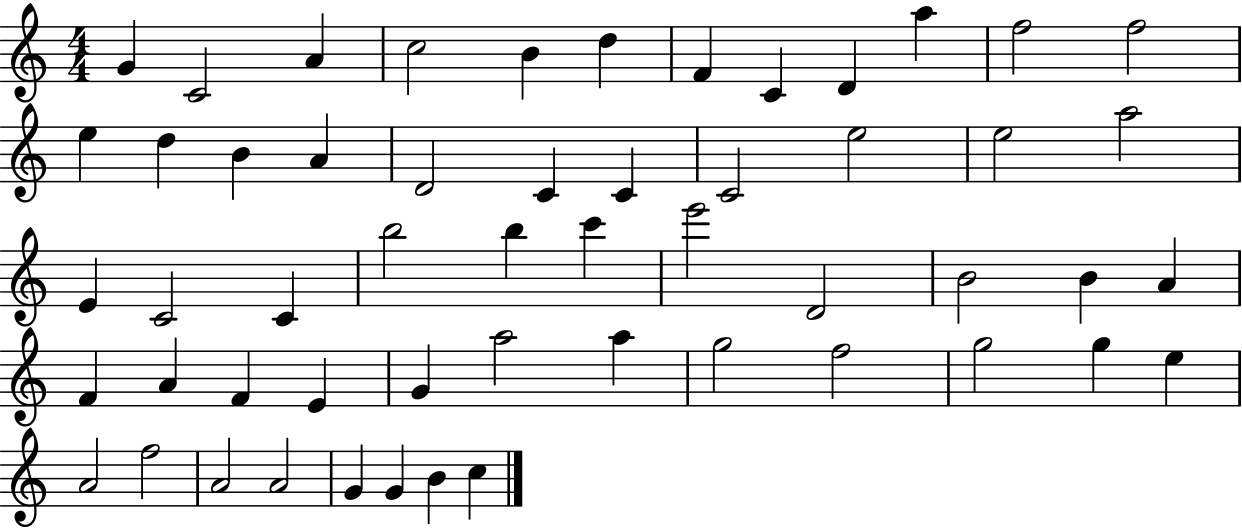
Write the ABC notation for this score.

X:1
T:
M:4/4
L:1/8
K:C
G2 C4 A2 | c4 B2 d2 | F2 C2 D2 a2 | f4 f4 |
e2 d2 B2 A2 | D4 C2 C2 | C4 e4 | e4 a4 |
E2 C4 C2 | b4 b2 c'2 | e'4 D4 | B4 B2 A2 |
F2 A2 F2 E2 | G2 a4 a2 | g4 f4 | g4 g2 e2 |
A4 f4 | A4 A4 | G2 G2 B2 c2 |]